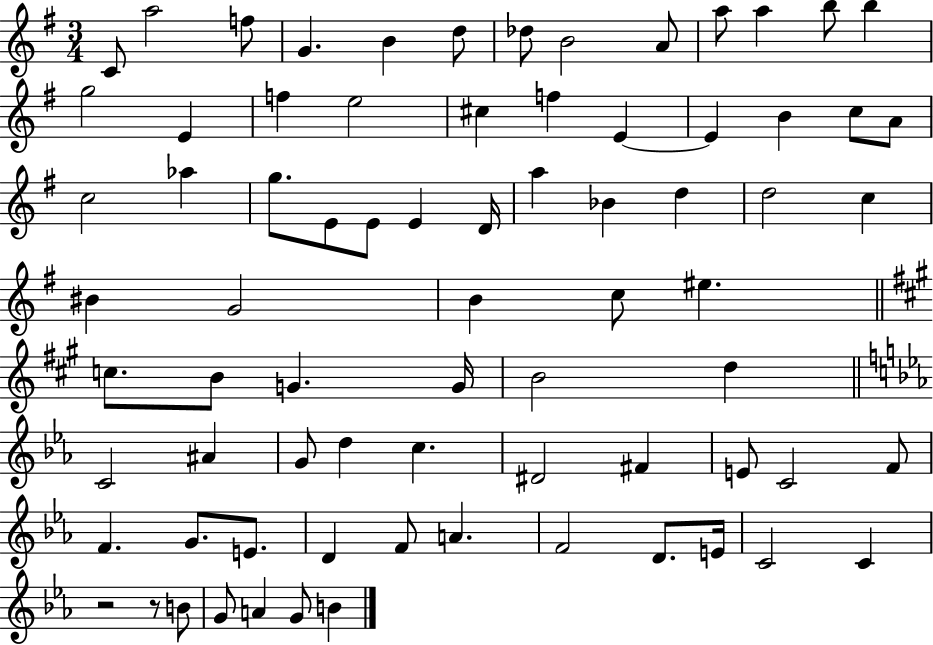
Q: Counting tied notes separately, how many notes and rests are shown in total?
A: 75